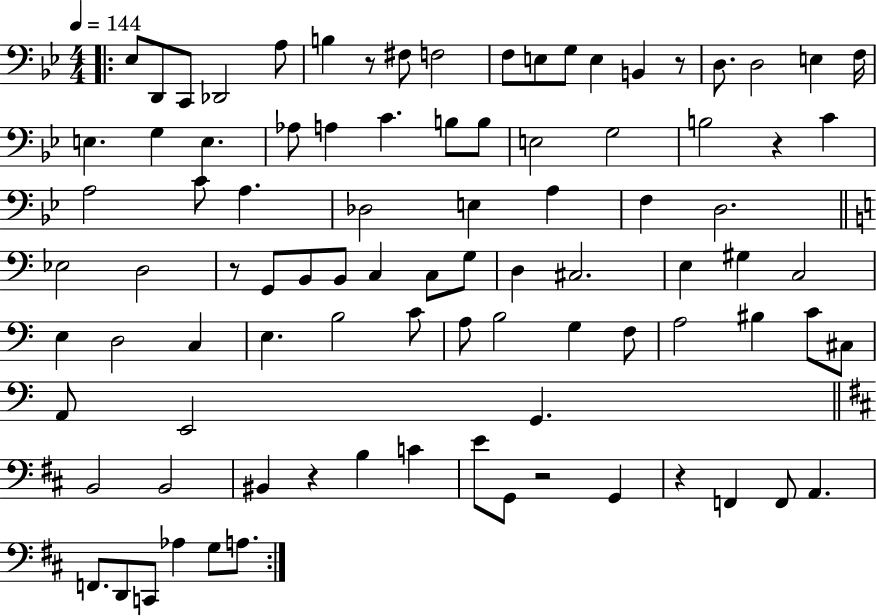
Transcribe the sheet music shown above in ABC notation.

X:1
T:
M:4/4
L:1/8
Q:1/4=144
K:Bb clef=bass
|: E, D,, C,, _D,,4 A, | =B,2 z ^F, =F,4 | F, =E, G, =E,2 =B,,2 z | D,3/2 D,4 =E,2 F,/2 |
=E,3 G,2 =E,3 | _A, =A,2 C3 =B, =B, | =E,4 G,4 | =B,4 z2 C2 |
A,4 C A,3 | _D,4 =E,2 A,2 | F,2 D,6 ||
K:C clef=bass
_E,4 D,4 | z G,, B,, B,, C,2 C, G, | D,2 ^C,6 | E,2 ^G,2 C,4 |
E,2 D,4 C,2 | E,3 B,4 C | A, B,4 G,2 F, | A,4 ^B,2 C ^C, |
A,, E,,4 G,,3 ||
K:D clef=bass
B,,4 B,,4 | ^B,,2 z2 =B,2 =C2 | E G,, z4 G,,2 | z2 =F,,2 =F,, A,,3 |
=F,,3/2 D,, =C,, _A,2 G, =A,3/2 :|